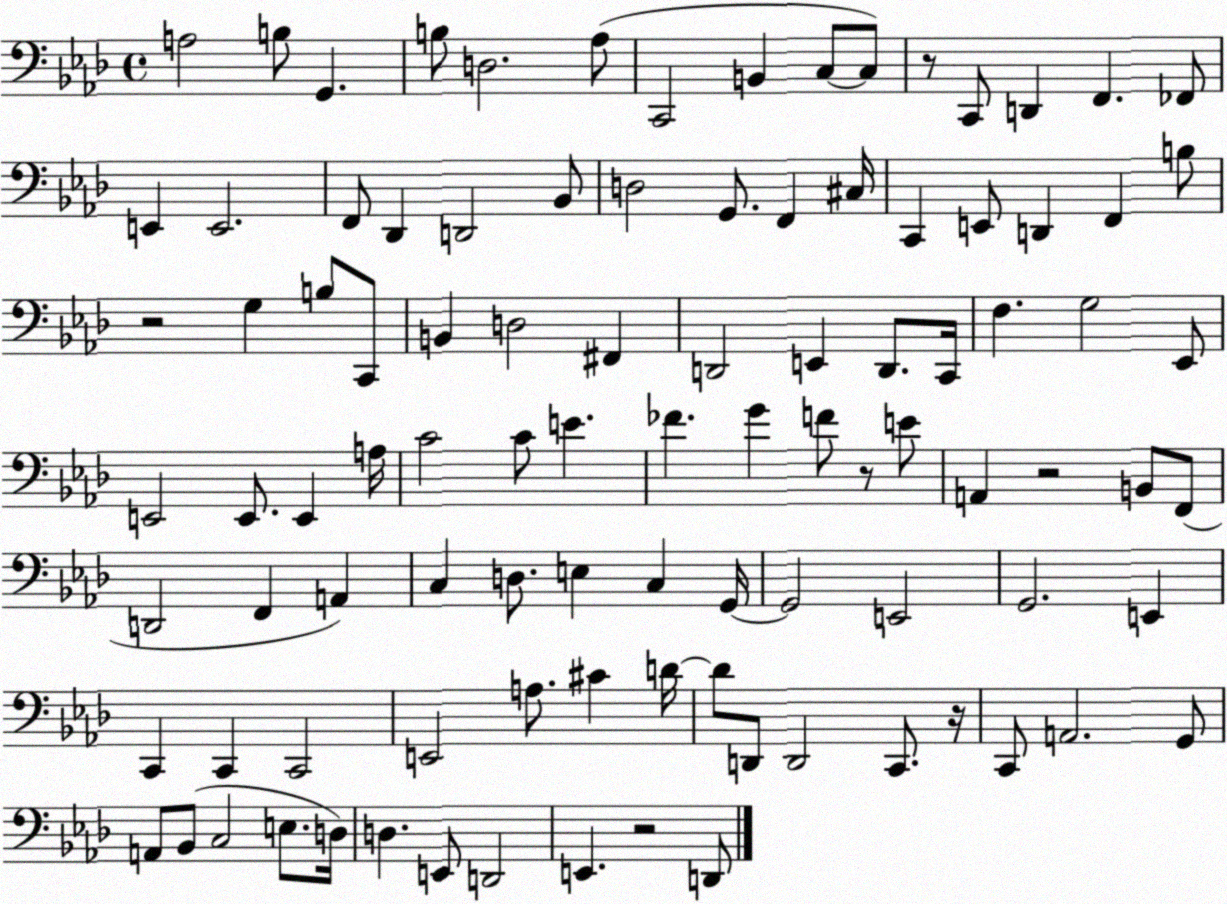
X:1
T:
M:C
L:1/8
K:Ab clef=bass
=A,4 =B, G,,3 | =B, =D,6 (A, | C,,4 =B,,2 C,- C,) | z C,, =D,,2 F,,3 _F,, |
=E,,2 =E,,6 | F,, D,,2 =D,,4 B,, | =D,4 G,,3/2 F,,2 ^C,/2 | C,,2 =E,, =D,,2 F,,2 =B, |
z4 G,2 =B, C,, | =B,,2 =D,4 ^F,,2 | =D,,4 =E,,2 =D,,3/2 C,,/2 | F,3 G,4 E,, |
=E,,4 =E,,3/2 =E,,2 =A,/2 | C4 C =E3 | _F3 G2 =F z =E | =A,,2 z4 =B,, (F,, |
=D,,4 F,,2 =A,,2) | C,2 =D,3/2 =E,2 C,2 G,,/2- | G,,4 =E,,4 | G,,6 =E,,2 |
C,,2 C,,2 C,,4 | =E,,4 =A,3/2 ^C2 =D/2- | =D =D,, =D,,4 C,,3/2 z/2 | C,, =A,,6 G,, |
=A,, (B,, C,4 =E,3/2 =D,/2) | =D,3 =E,, =D,,4 | =E,,3 z4 =D,, |]